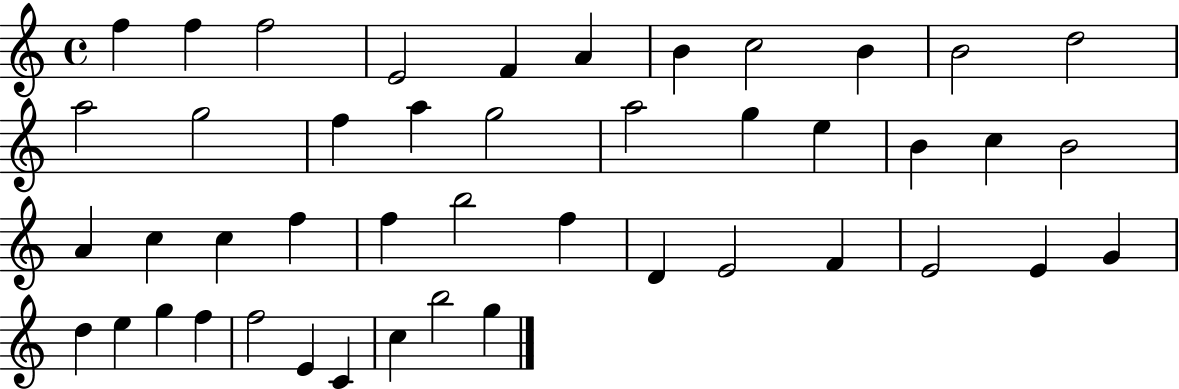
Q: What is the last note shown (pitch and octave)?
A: G5